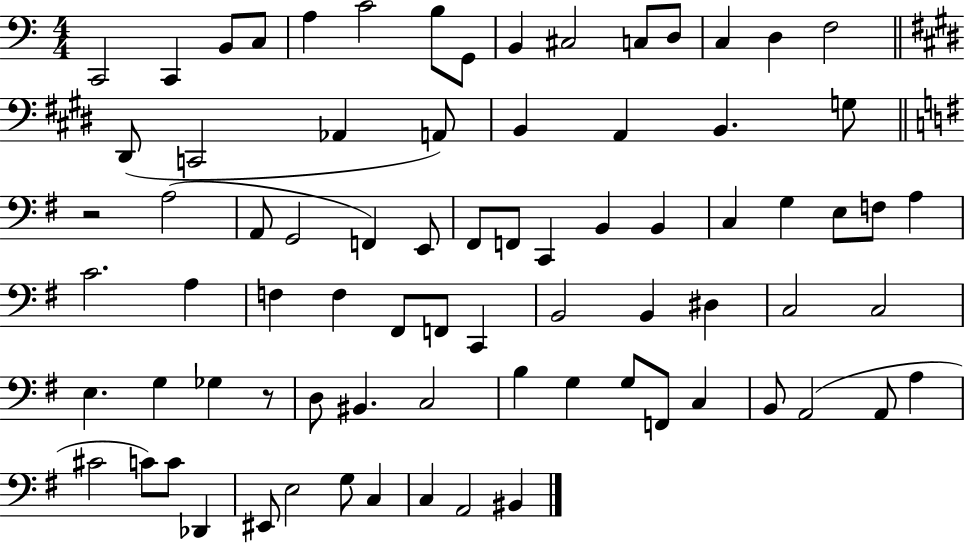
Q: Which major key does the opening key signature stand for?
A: C major